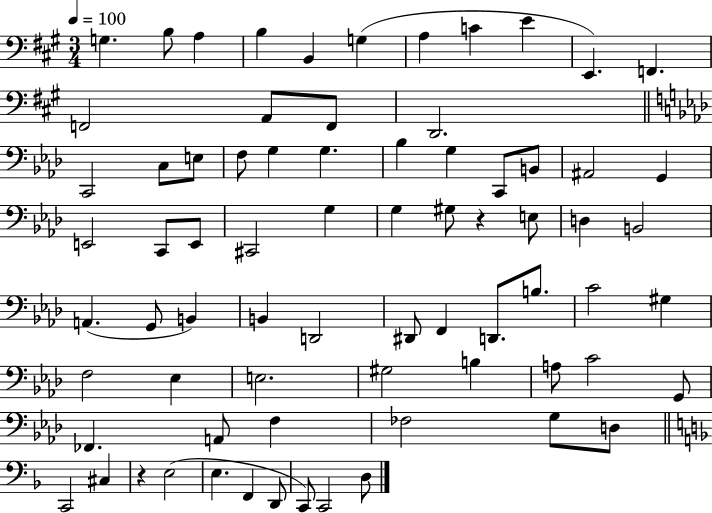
G3/q. B3/e A3/q B3/q B2/q G3/q A3/q C4/q E4/q E2/q. F2/q. F2/h A2/e F2/e D2/h. C2/h C3/e E3/e F3/e G3/q G3/q. Bb3/q G3/q C2/e B2/e A#2/h G2/q E2/h C2/e E2/e C#2/h G3/q G3/q G#3/e R/q E3/e D3/q B2/h A2/q. G2/e B2/q B2/q D2/h D#2/e F2/q D2/e. B3/e. C4/h G#3/q F3/h Eb3/q E3/h. G#3/h B3/q A3/e C4/h G2/e Fb2/q. A2/e F3/q Fb3/h G3/e D3/e C2/h C#3/q R/q E3/h E3/q. F2/q D2/e C2/e C2/h D3/e